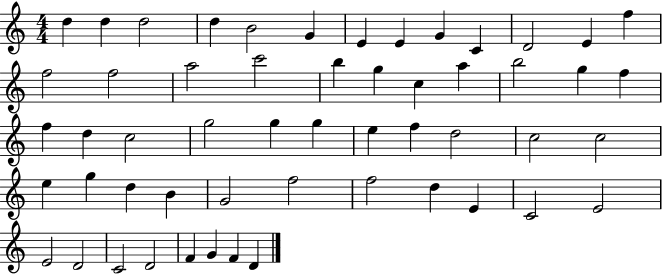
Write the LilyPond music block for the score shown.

{
  \clef treble
  \numericTimeSignature
  \time 4/4
  \key c \major
  d''4 d''4 d''2 | d''4 b'2 g'4 | e'4 e'4 g'4 c'4 | d'2 e'4 f''4 | \break f''2 f''2 | a''2 c'''2 | b''4 g''4 c''4 a''4 | b''2 g''4 f''4 | \break f''4 d''4 c''2 | g''2 g''4 g''4 | e''4 f''4 d''2 | c''2 c''2 | \break e''4 g''4 d''4 b'4 | g'2 f''2 | f''2 d''4 e'4 | c'2 e'2 | \break e'2 d'2 | c'2 d'2 | f'4 g'4 f'4 d'4 | \bar "|."
}